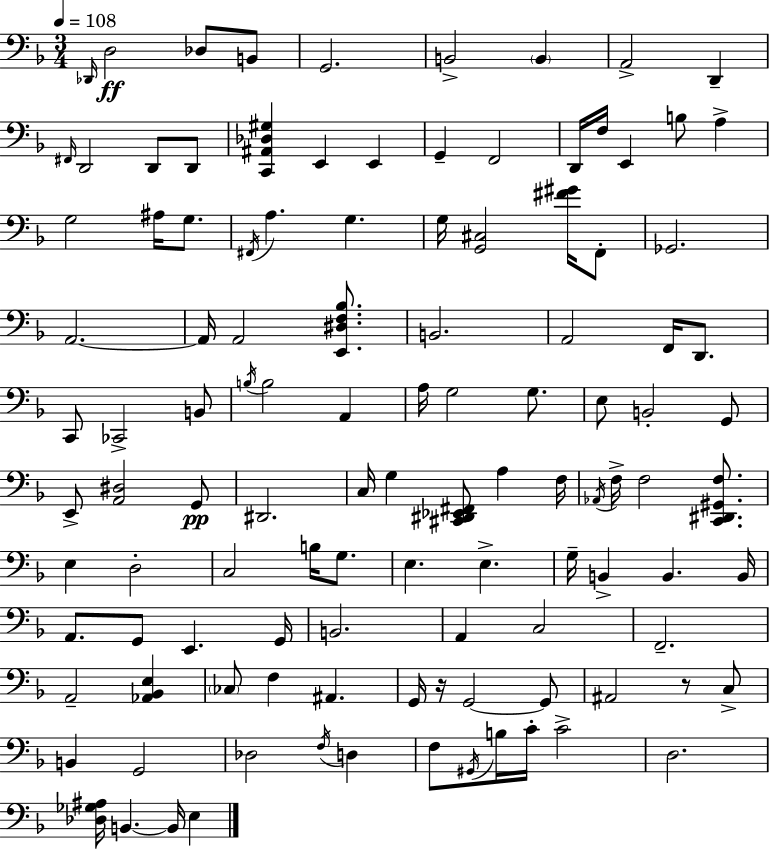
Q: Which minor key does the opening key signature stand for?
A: D minor